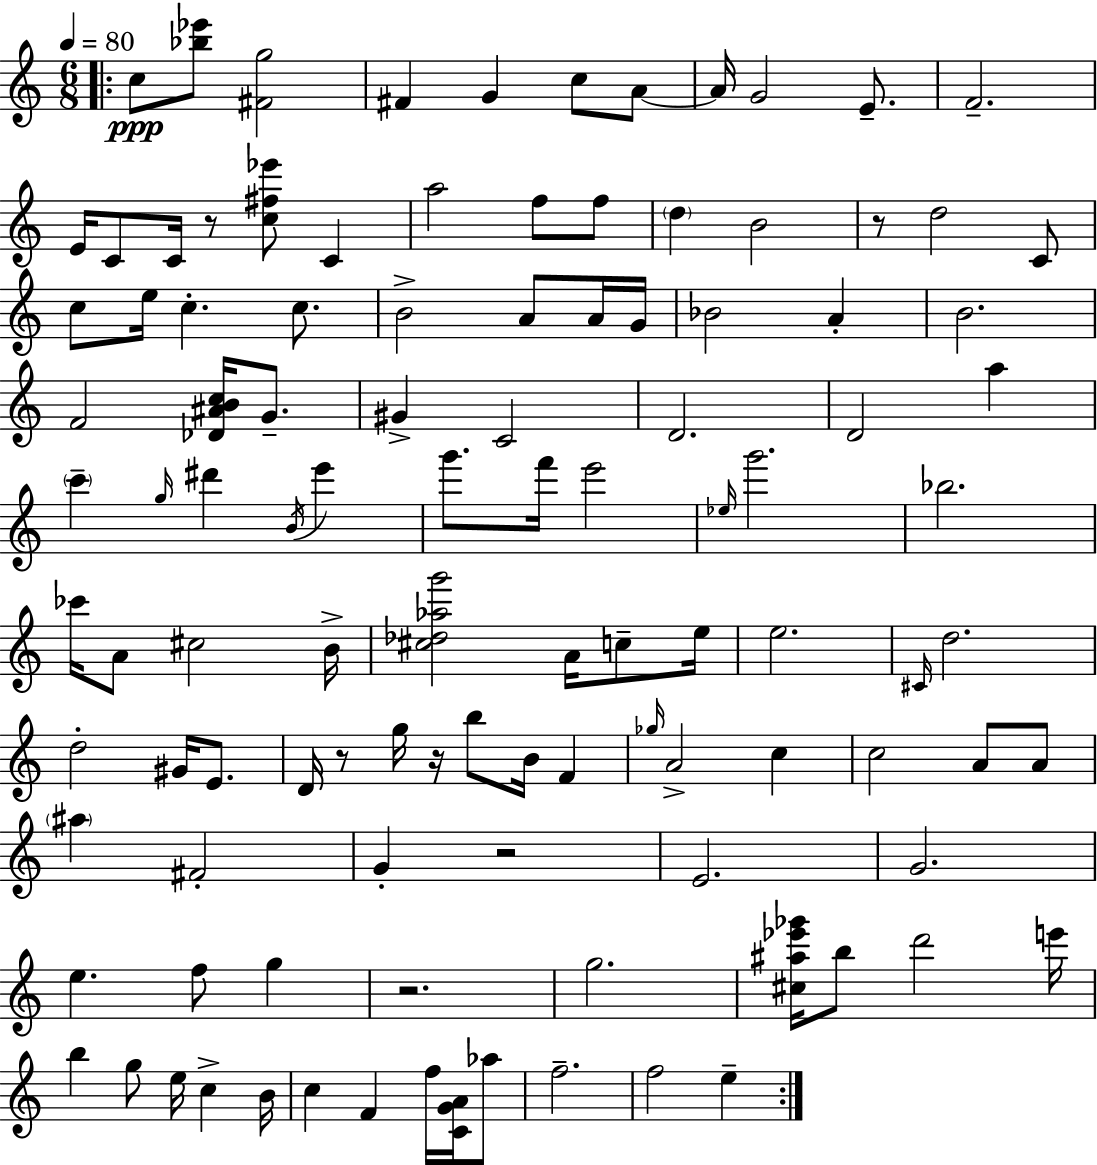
{
  \clef treble
  \numericTimeSignature
  \time 6/8
  \key c \major
  \tempo 4 = 80
  \repeat volta 2 { \bar ".|:" c''8\ppp <bes'' ees'''>8 <fis' g''>2 | fis'4 g'4 c''8 a'8~ | a'16 g'2 e'8.-- | f'2.-- | \break e'16 c'8 c'16 r8 <c'' fis'' ees'''>8 c'4 | a''2 f''8 f''8 | \parenthesize d''4 b'2 | r8 d''2 c'8 | \break c''8 e''16 c''4.-. c''8. | b'2-> a'8 a'16 g'16 | bes'2 a'4-. | b'2. | \break f'2 <des' ais' b' c''>16 g'8.-- | gis'4-> c'2 | d'2. | d'2 a''4 | \break \parenthesize c'''4-- \grace { g''16 } dis'''4 \acciaccatura { b'16 } e'''4 | g'''8. f'''16 e'''2 | \grace { ees''16 } g'''2. | bes''2. | \break ces'''16 a'8 cis''2 b'16-> | <cis'' des'' aes'' g'''>2 a'16 c''8-- e''16 | e''2. | \grace { cis'16 } d''2. | \break d''2-. gis'16 e'8. | d'16 r8 g''16 r16 b''8 b'16 f'4 | \grace { ges''16 } a'2-> c''4 | c''2 a'8 a'8 | \break \parenthesize ais''4 fis'2-. | g'4-. r2 | e'2. | g'2. | \break e''4. f''8 g''4 | r2. | g''2. | <cis'' ais'' ees''' ges'''>16 b''8 d'''2 e'''16 | \break b''4 g''8 e''16 c''4-> b'16 | c''4 f'4 f''16 <c' g' a'>16 aes''8 | f''2.-- | f''2 e''4-- | \break }
}